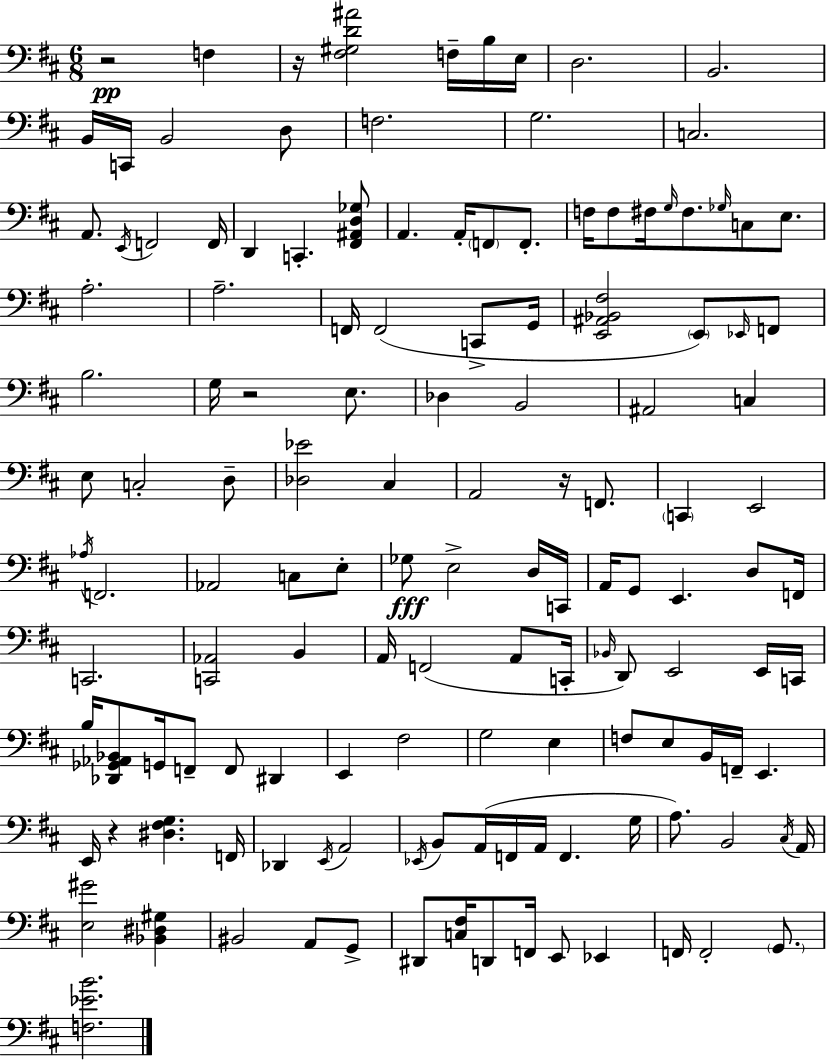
R/h F3/q R/s [F#3,G#3,D4,A#4]/h F3/s B3/s E3/s D3/h. B2/h. B2/s C2/s B2/h D3/e F3/h. G3/h. C3/h. A2/e. {E2/s} F2/h F2/s D2/q C2/q. [F#2,A#2,D3,Gb3]/e A2/q. A2/s F2/e F2/e. F3/s F3/e F#3/s {G3/s} F#3/e. {Gb3/s} C3/e E3/e. A3/h. A3/h. F2/s F2/h C2/e G2/s [E2,A#2,Bb2,F#3]/h E2/e {Eb2/s} F2/e B3/h. G3/s R/h E3/e. Db3/q B2/h A#2/h C3/q E3/e C3/h D3/e [Db3,Eb4]/h C#3/q A2/h R/s F2/e. C2/q E2/h {Ab3/s} F2/h. Ab2/h C3/e E3/e Gb3/e E3/h D3/s C2/s A2/s G2/e E2/q. D3/e F2/s C2/h. [C2,Ab2]/h B2/q A2/s F2/h A2/e C2/s {Bb2/s} D2/e E2/h E2/s C2/s B3/s [Db2,Gb2,Ab2,Bb2]/e G2/s F2/e F2/e D#2/q E2/q F#3/h G3/h E3/q F3/e E3/e B2/s F2/s E2/q. E2/s R/q [D#3,F#3,G3]/q. F2/s Db2/q {E2/s} A2/h {Eb2/s} B2/e A2/s F2/s A2/s F2/q. G3/s A3/e. B2/h {C#3/s} A2/s [E3,G#4]/h [Bb2,D#3,G#3]/q B#2/h A2/e G2/e D#2/e [C3,F#3]/s D2/e F2/s E2/e Eb2/q F2/s F2/h G2/e. [F3,Eb4,B4]/h.